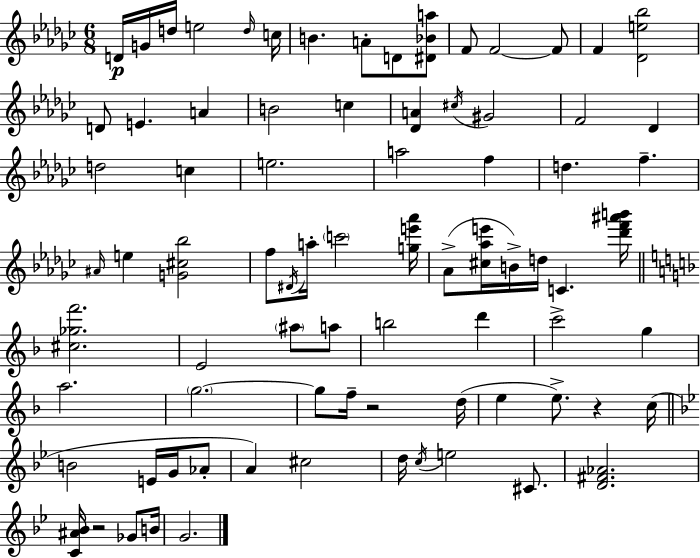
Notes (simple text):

D4/s G4/s D5/s E5/h {D5/s} C5/s B4/q. A4/e D4/e [D#4,Bb4,A5]/e F4/e F4/h F4/e F4/q [Db4,E5,Bb5]/h D4/e E4/q. A4/q B4/h C5/q [Db4,A4]/q {C#5/s} G#4/h F4/h Db4/q D5/h C5/q E5/h. A5/h F5/q D5/q. F5/q. {A#4/s} E5/q [G4,C#5,Bb5]/h F5/e {D#4/s} A5/s C6/h [G5,E6,Ab6]/s Ab4/e [C#5,Ab5,E6]/s B4/s D5/s C4/q. [Db6,F6,A#6,B6]/s [C#5,Gb5,F6]/h. E4/h A#5/e A5/e B5/h D6/q C6/h G5/q A5/h. G5/h. G5/e F5/s R/h D5/s E5/q E5/e. R/q C5/s B4/h E4/s G4/s Ab4/e A4/q C#5/h D5/s {C5/s} E5/h C#4/e. [D4,F#4,Ab4]/h. [C4,A#4,Bb4]/s R/h Gb4/e B4/s G4/h.